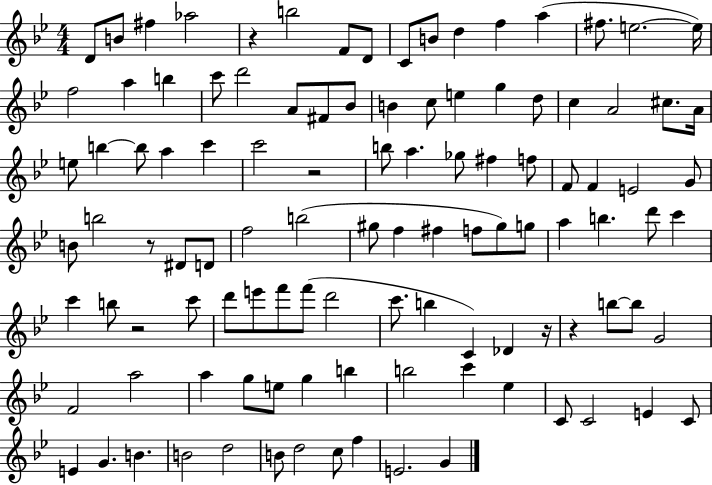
{
  \clef treble
  \numericTimeSignature
  \time 4/4
  \key bes \major
  d'8 b'8 fis''4 aes''2 | r4 b''2 f'8 d'8 | c'8 b'8 d''4 f''4 a''4( | fis''8. e''2.~ e''16) | \break f''2 a''4 b''4 | c'''8 d'''2 a'8 fis'8 bes'8 | b'4 c''8 e''4 g''4 d''8 | c''4 a'2 cis''8. a'16 | \break e''8 b''4~ b''8 a''4 c'''4 | c'''2 r2 | b''8 a''4. ges''8 fis''4 f''8 | f'8 f'4 e'2 g'8 | \break b'8 b''2 r8 dis'8 d'8 | f''2 b''2( | gis''8 f''4 fis''4 f''8 gis''8) g''8 | a''4 b''4. d'''8 c'''4 | \break c'''4 b''8 r2 c'''8 | d'''8 e'''8 f'''8 f'''8( d'''2 | c'''8. b''4 c'4) des'4 r16 | r4 b''8~ b''8 g'2 | \break f'2 a''2 | a''4 g''8 e''8 g''4 b''4 | b''2 c'''4 ees''4 | c'8 c'2 e'4 c'8 | \break e'4 g'4. b'4. | b'2 d''2 | b'8 d''2 c''8 f''4 | e'2. g'4 | \break \bar "|."
}